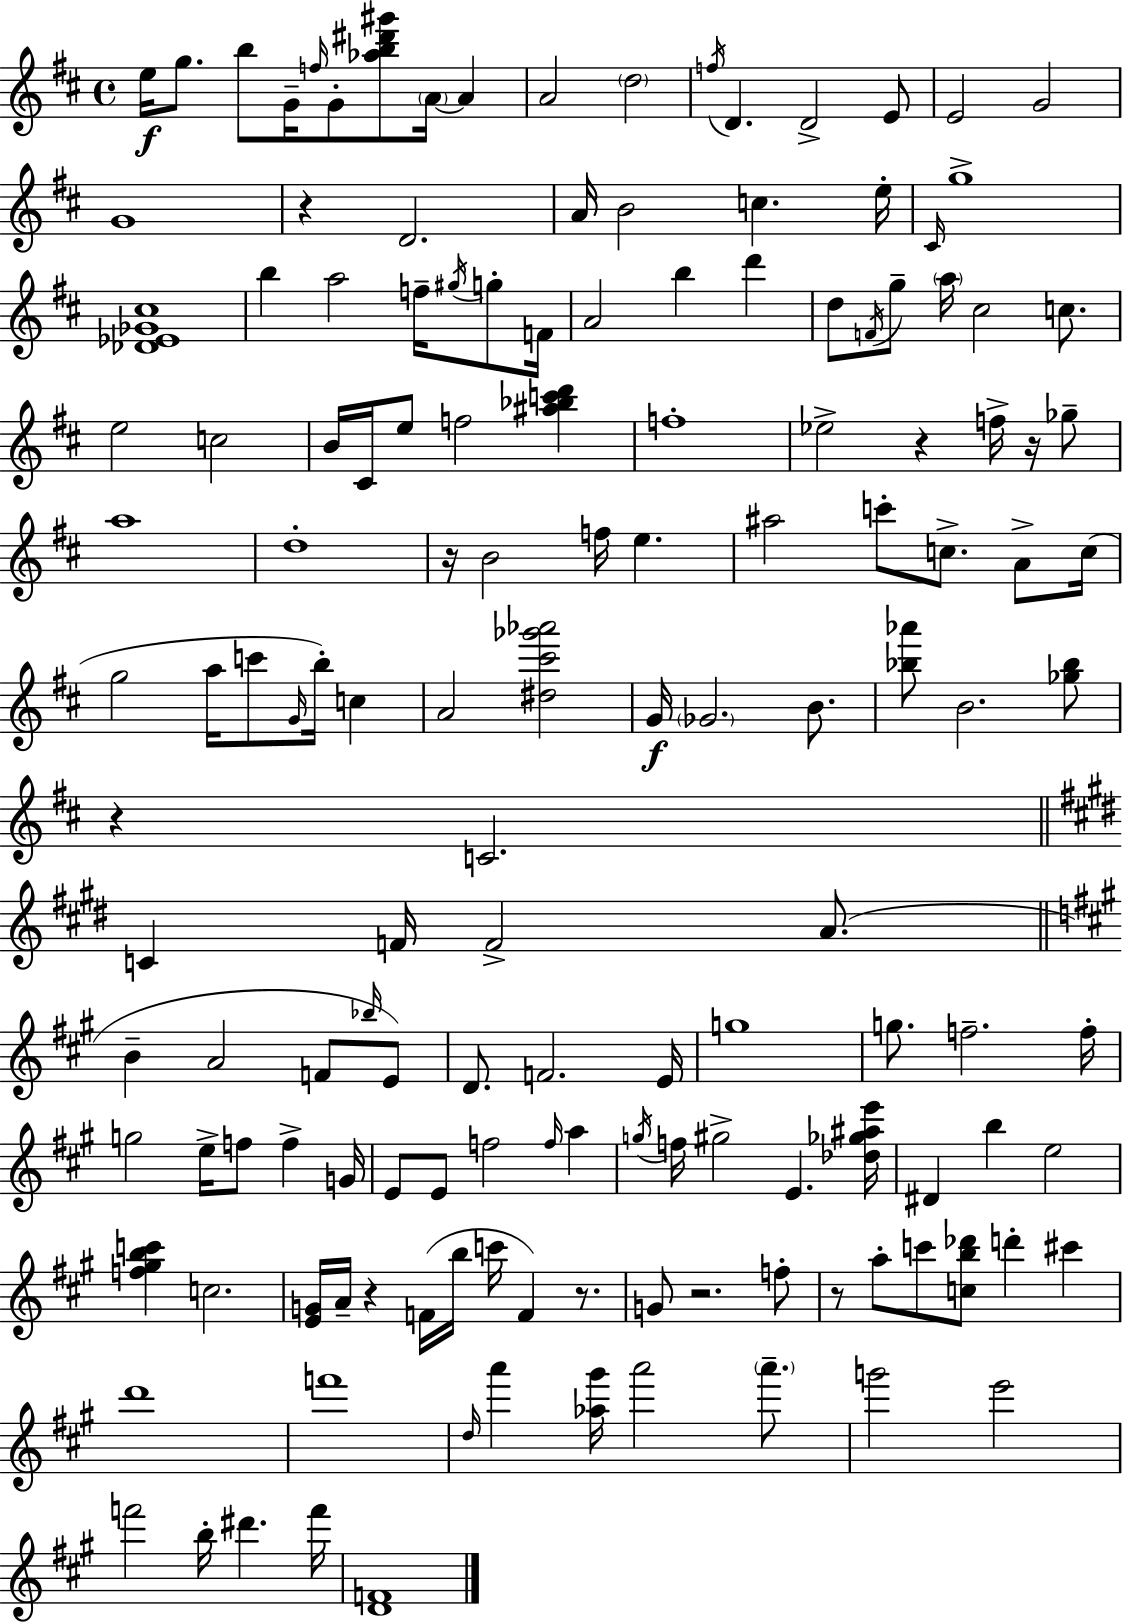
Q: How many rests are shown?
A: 9